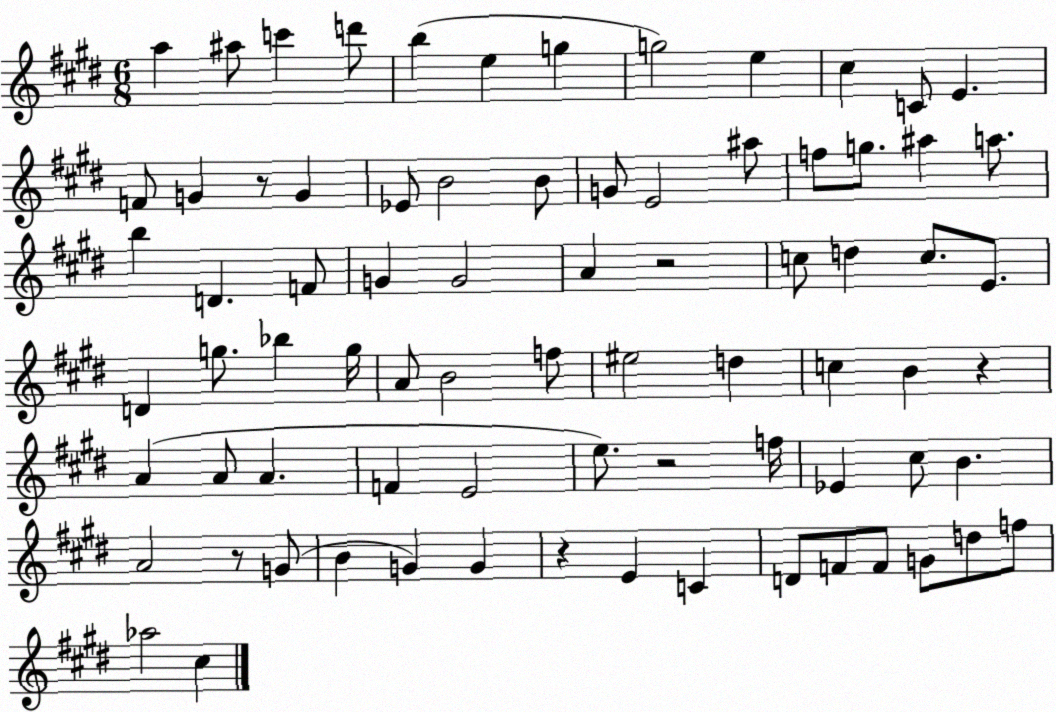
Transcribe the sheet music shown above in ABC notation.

X:1
T:
M:6/8
L:1/8
K:E
a2 ^a =c'2 =d' | (b2 e2 =g2 | =g4) e2 | c2 =C E3 |
=F =G2 z =G2 | _E B4 B | =G E4 ^a | =f =g3/2 ^a2 =a3/2 |
b2 =D3 =F | =G2 =G4 | A2 z4 | =c =d2 =c3/2 E3/2 |
=D2 =g3/2 _b2 =g/2 | A B4 =f | ^e4 =d2 | =c2 B2 z2 |
(A2 A A3 | =F2 E4 | e3/2) z4 =f/2 | _E2 c B3 |
A4 z (=G | B2 =G2) =G2 | z2 E2 =C2 | =D =F =F =G =d =f |
_a4 c2 |]